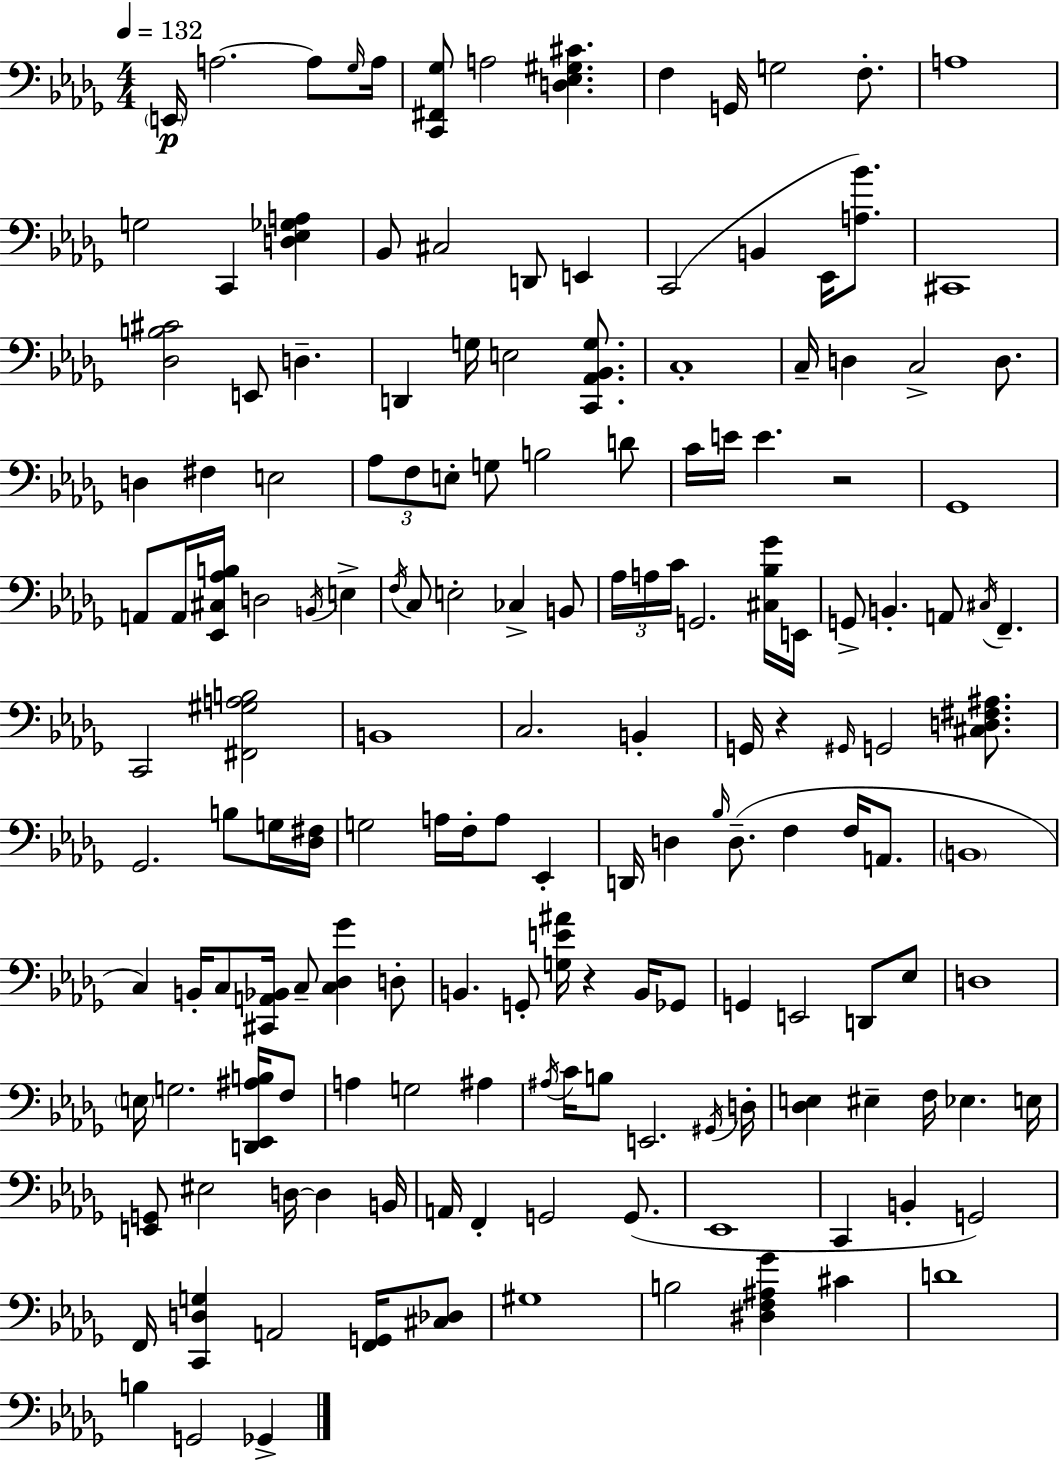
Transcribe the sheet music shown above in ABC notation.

X:1
T:
M:4/4
L:1/8
Q:1/4=132
K:Bbm clef=bass
!p!=E,,/2 =A,6- =A, {G,/2} =A,/2 | [C,,^F,,G,] =A,4 [=D,E,^G,^C]3 | F,2 =G,,/2 =G,4 .F,3/2 | =A,8 |
=G,4 C,,2 [=D,E,_G,=A,]2 | B,, ^C,4 =D,, =E,,2 | (C,,4 =B,,2 E,,/2 [=A,_B]3/2) | ^C,,8 |
[D,=B,^C]4 =E,, !tenuto!=D,3 | =D,,2 =G,/2 =E,4 [C,,A,,B,,=G,]3/2 | .C,8 | !tenuto!C,/2 =D,2 !accent!C,4 =D,3/2 |
=D,2 ^F,2 =E,4 | (3A, F, .=E, =G, =B,4 =D | C/2 =E/2 =E3 z4 | G,,8 |
=A,, =A,,/2 [E,,^C,_A,=B,]/2 =D,4 {/=B,,/2} !accent!=E,2 | {/F,/2} C, .=E,4 !accent!_C,2 =B,, | (3A,/2 =A,/2 C/2 =G,,6 [^C,B,_G]/2 =E,,/2 | !accent!=G,, .=B,,3 =A,, {/^C,/2} !tenuto!F,,3 |
C,,4 [^F,,^G,=A,=B,]4 | =B,,8 | C,6 .=B,,2 | =G,,/2 z2 {^G,,/2} =G,,4 [^C,=D,^F,^A,]3/2 |
G,,6 =B, =G,/2 [D,^F,]/2 | =G,4 =A,/2 .F,/2 =A, .E,,2 | =D,,/2 =D,2 {B,/2} (!tenuto!=D,3/2 F,2 F,/2 =A,,3/2 | =B,,8 |
C,2) .=B,,/2 C, [^C,,=A,,_B,,]/2 !tenuto!=C, [=C,D,G]2 .=D, | =B,,3 .=G,, [=G,=E^A]/2 z2 =B,,/2 _G,, | =G,,2 =E,,4 =D,, _E, | =D,8 |
=E,/2 =G,6 [=D,,_E,,^A,=B,]/2 F, | =A,2 =G,4 ^A,2 | {/^A,/2} C/2 =B, =E,,6 {/^G,,/2} .=D,/2 | [D,=E,]2 !tenuto!^E,2 F,/2 _E,3 =E,/2 |
[=E,,=G,,] ^E,4 =D,/2- =D,2 =B,,/2 | =A,,/2 .F,,2 =G,,4 (=G,,3/2 | E,,8 | C,,2 .=B,,2 =G,,4) |
F,,/2 [C,,=D,=G,]2 =A,,4 [F,,=G,,]/2 [^C,_D,] | ^G,8 | =B,4 [^D,F,^A,G]2 ^C2 | =D8 |
=B,2 =G,,4 !accent!_G,,2 |]